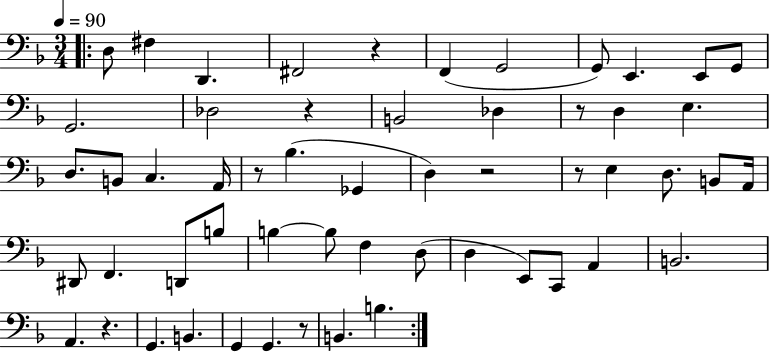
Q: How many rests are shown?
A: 8